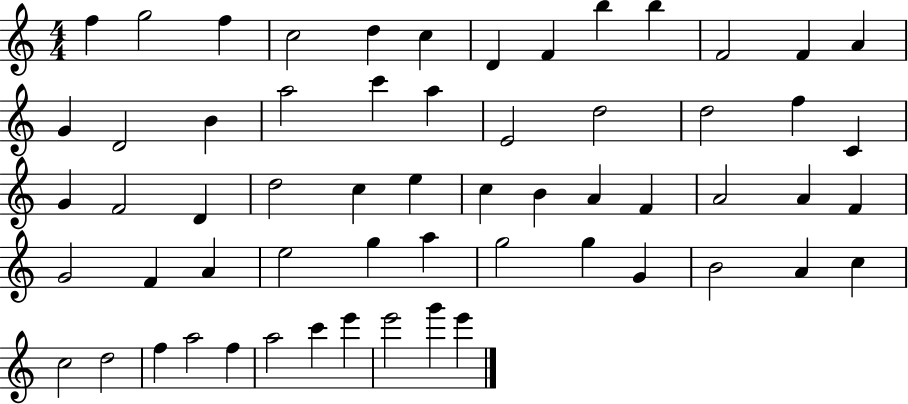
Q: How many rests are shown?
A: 0